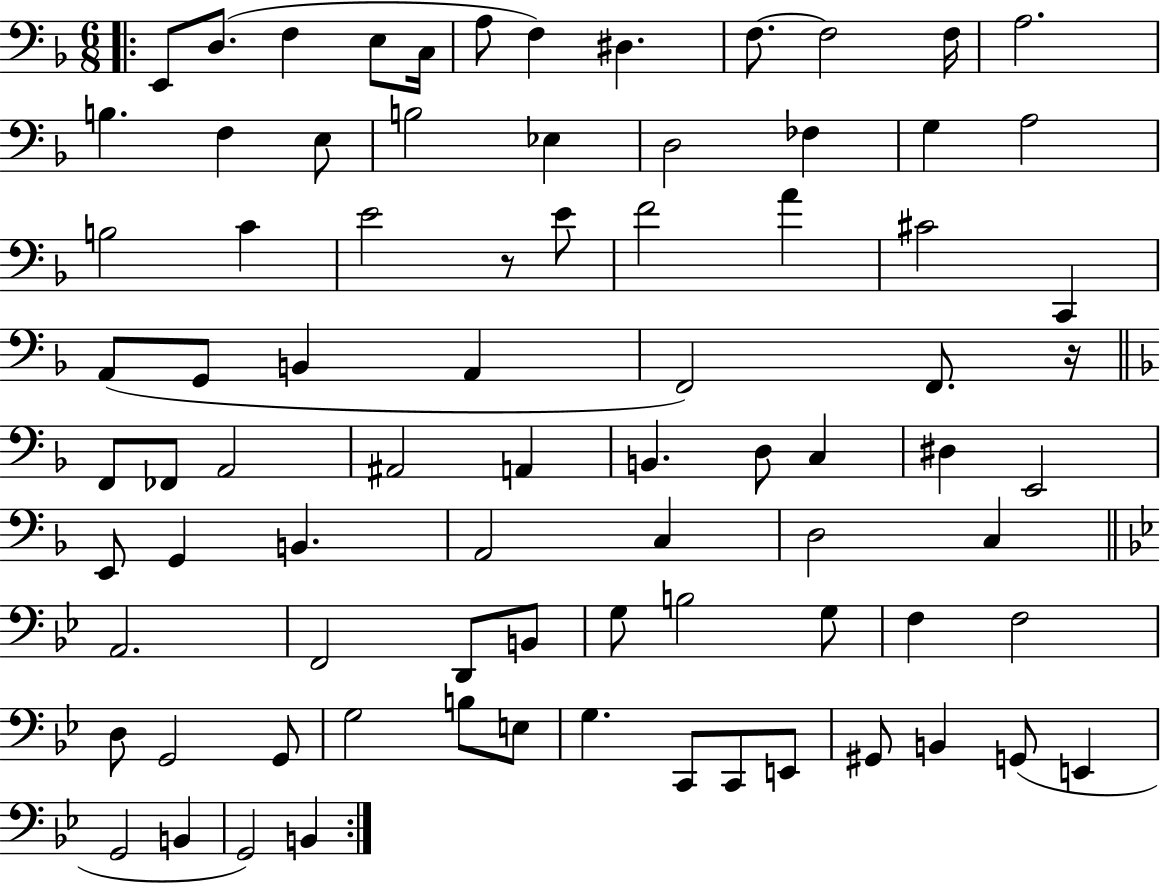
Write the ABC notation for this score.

X:1
T:
M:6/8
L:1/8
K:F clef=bass
|: E,, (D,3/2 F,2 E, C,/2 | A, F,2) ^D,3 | F,3/2- F,4 F,/2 | A,6 |
=B,3 F,2 E, | =B,4 _E,2 | D,4 _F,2 | G,2 A,4 |
=B,4 C2 | E4 z E | F4 A2 | ^C4 =C,,2 |
(A,, G,, =B,,2 A,,2 | F,,4) F,,3/2 z/2 ||
K:Dm clef=bass
F,, _F,, A,,4 | ^A,,4 =A,,2 | =B,,3 D, C,2 | ^D,2 E,,4 |
E,, G,,2 =B,,3 | A,,4 C,2 | D,4 C,2 ||
K:Bb clef=bass
A,,6 | F,,4 D,, =B,, | G, =B,4 G, | F,2 F,4 |
D, G,,4 G,, | G,4 =B, =E, | G,3 C,, C,, =E,, | ^G,, =B,,2 (=G,, =E,,2 |
G,,4 =B,,2 | G,,4) =B,,2 :|